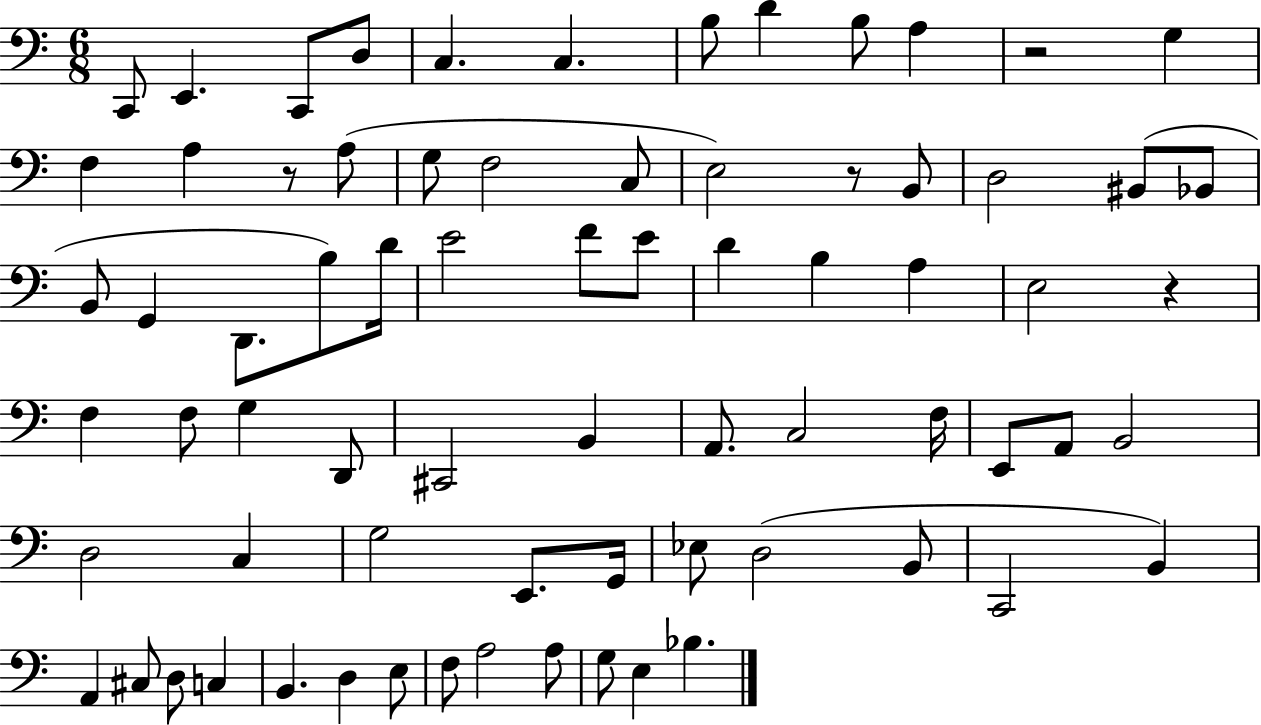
C2/e E2/q. C2/e D3/e C3/q. C3/q. B3/e D4/q B3/e A3/q R/h G3/q F3/q A3/q R/e A3/e G3/e F3/h C3/e E3/h R/e B2/e D3/h B#2/e Bb2/e B2/e G2/q D2/e. B3/e D4/s E4/h F4/e E4/e D4/q B3/q A3/q E3/h R/q F3/q F3/e G3/q D2/e C#2/h B2/q A2/e. C3/h F3/s E2/e A2/e B2/h D3/h C3/q G3/h E2/e. G2/s Eb3/e D3/h B2/e C2/h B2/q A2/q C#3/e D3/e C3/q B2/q. D3/q E3/e F3/e A3/h A3/e G3/e E3/q Bb3/q.